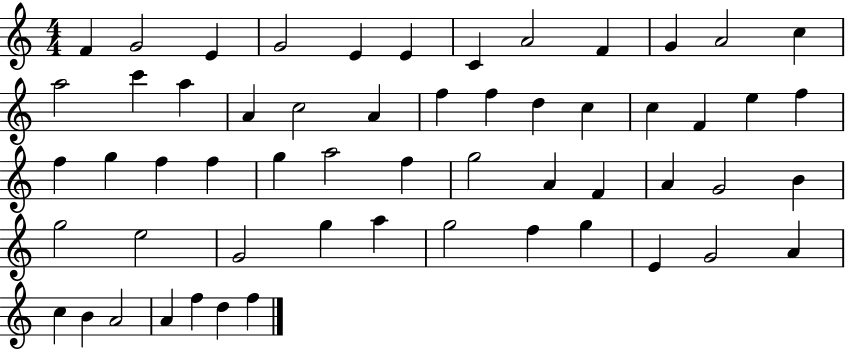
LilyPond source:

{
  \clef treble
  \numericTimeSignature
  \time 4/4
  \key c \major
  f'4 g'2 e'4 | g'2 e'4 e'4 | c'4 a'2 f'4 | g'4 a'2 c''4 | \break a''2 c'''4 a''4 | a'4 c''2 a'4 | f''4 f''4 d''4 c''4 | c''4 f'4 e''4 f''4 | \break f''4 g''4 f''4 f''4 | g''4 a''2 f''4 | g''2 a'4 f'4 | a'4 g'2 b'4 | \break g''2 e''2 | g'2 g''4 a''4 | g''2 f''4 g''4 | e'4 g'2 a'4 | \break c''4 b'4 a'2 | a'4 f''4 d''4 f''4 | \bar "|."
}